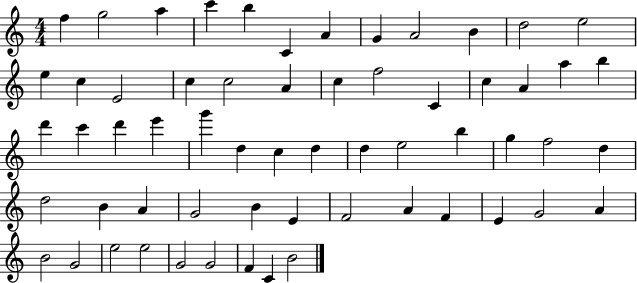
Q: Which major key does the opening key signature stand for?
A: C major